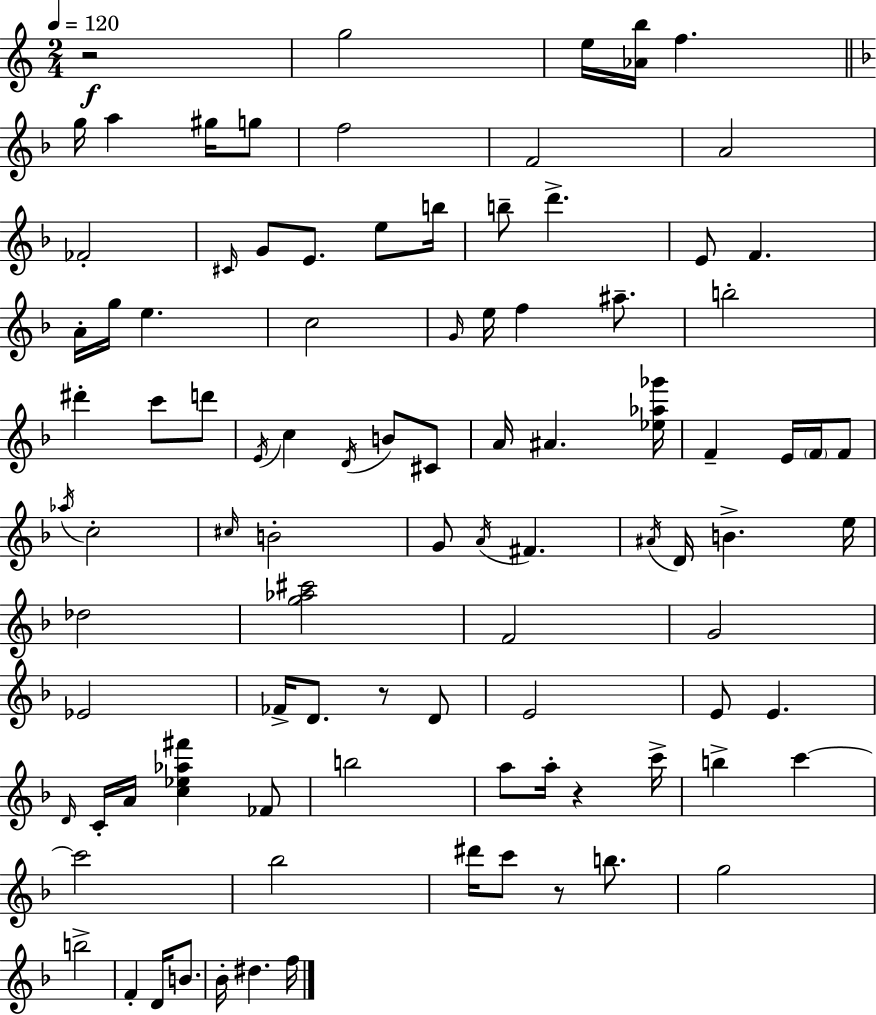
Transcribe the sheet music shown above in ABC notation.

X:1
T:
M:2/4
L:1/8
Q:1/4=120
K:Am
!f!z4 | g4 | e/2 [_Ab]/2 f3 ||
K:Dm
g/2 a2 ^g/2 =g | f4 | F4 | A4 |
._F4 | {^C/2} G E3/2 e =b/2 | !tenuto!=b !accent!d'3 | E F3 |
.A/2 g/2 e3 | c4 | {G/2} e/2 f2 !tenuto!^a3/2 | .=b4 |
.^d'2 c' =d' | {/E/2} c2 {/D/2} =B ^C | A/2 ^A3 [_e_a_g']/2 | !tenuto!F2 E/2 F/2 F |
{/_a/2} .c4 | {^c/2} .=B4 | G {/A/2} ^F3 | {/^A/2} D/2 !accent!=B3 e/2 |
_d4 | [g_a^c']4 | F4 | G4 |
_E4 | !accent!_F/2 D3/2 z D | E4 | E E3 |
{D/2} .C/2 A/2 [c_e_a^f']2 _F | =b4 | a .a/2 z2 !accent!c'/2 | !accent!=b2 c'2- |
c'4 | b4 | ^d'/2 c' z =b3/2 | g4 |
!accent!=b4 | .F2 D/2 =B3/2 | .B/2 ^d3 f/2 |]